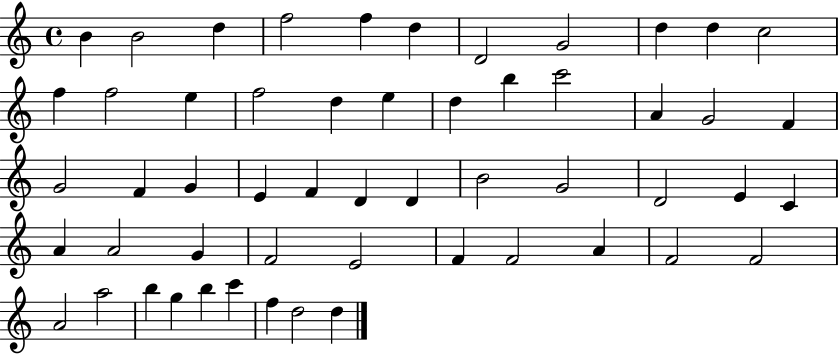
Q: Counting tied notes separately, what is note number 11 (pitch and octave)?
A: C5